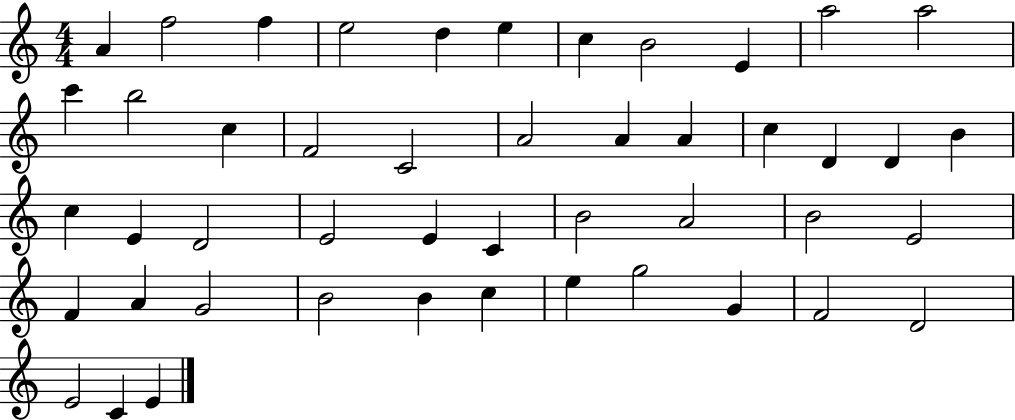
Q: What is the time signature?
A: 4/4